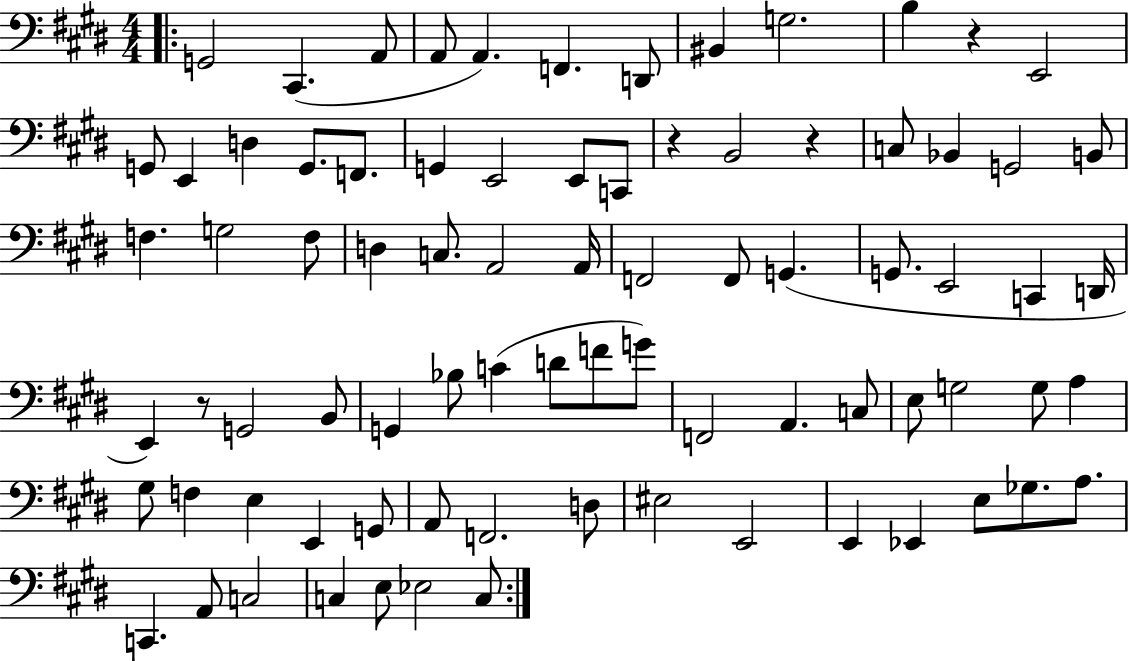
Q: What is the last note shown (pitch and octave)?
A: C3